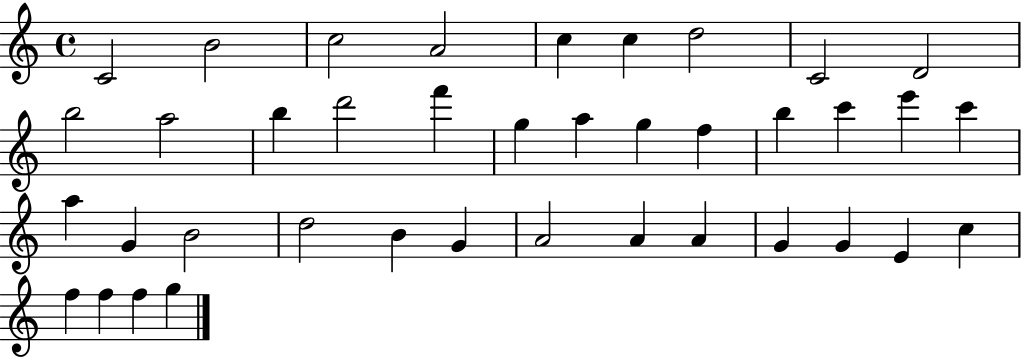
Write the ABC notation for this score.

X:1
T:
M:C
L:1/8
K:C
C4 B4 | c4 A4 | c2 c2 d4 | C4 D4 |
b4 a4 | b2 d'4 f'2 | g2 a2 g2 f2 | b2 c'2 e'2 c'2 |
a2 G2 B4 | d4 B2 G2 | A4 A2 A2 | G2 G2 E2 c2 |
f2 f2 f2 g2 |]